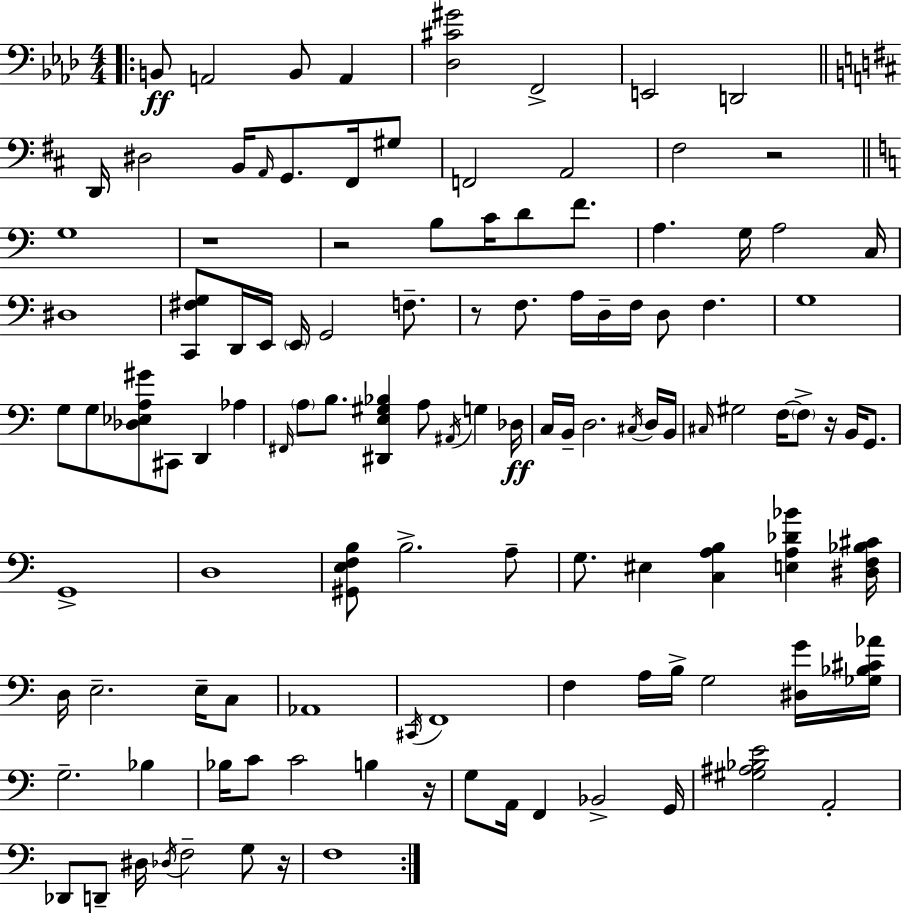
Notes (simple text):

B2/e A2/h B2/e A2/q [Db3,C#4,G#4]/h F2/h E2/h D2/h D2/s D#3/h B2/s {A2/s} G2/e. F#2/s G#3/e F2/h A2/h F#3/h R/h G3/w R/w R/h B3/e C4/s D4/e F4/e. A3/q. G3/s A3/h C3/s D#3/w [C2,F#3,G3]/e D2/s E2/s E2/s G2/h F3/e. R/e F3/e. A3/s D3/s F3/s D3/e F3/q. G3/w G3/e G3/e [Db3,Eb3,A3,G#4]/e C#2/e D2/q Ab3/q {F#2/s} A3/e B3/e. [D#2,E3,G#3,Bb3]/q A3/e {A#2/s} G3/q Db3/s C3/s B2/s D3/h. {C#3/s} D3/s B2/s {C#3/s} G#3/h F3/s F3/e R/s B2/s G2/e. G2/w D3/w [G#2,E3,F3,B3]/e B3/h. A3/e G3/e. E#3/q [C3,A3,B3]/q [E3,A3,Db4,Bb4]/q [D#3,F3,Bb3,C#4]/s D3/s E3/h. E3/s C3/e Ab2/w {C#2/s} F2/w F3/q A3/s B3/s G3/h [D#3,G4]/s [Gb3,Bb3,C#4,Ab4]/s G3/h. Bb3/q Bb3/s C4/e C4/h B3/q R/s G3/e A2/s F2/q Bb2/h G2/s [G#3,A#3,Bb3,E4]/h A2/h Db2/e D2/e D#3/s {Db3/s} F3/h G3/e R/s F3/w